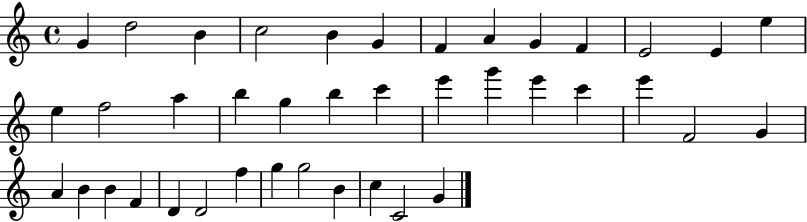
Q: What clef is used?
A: treble